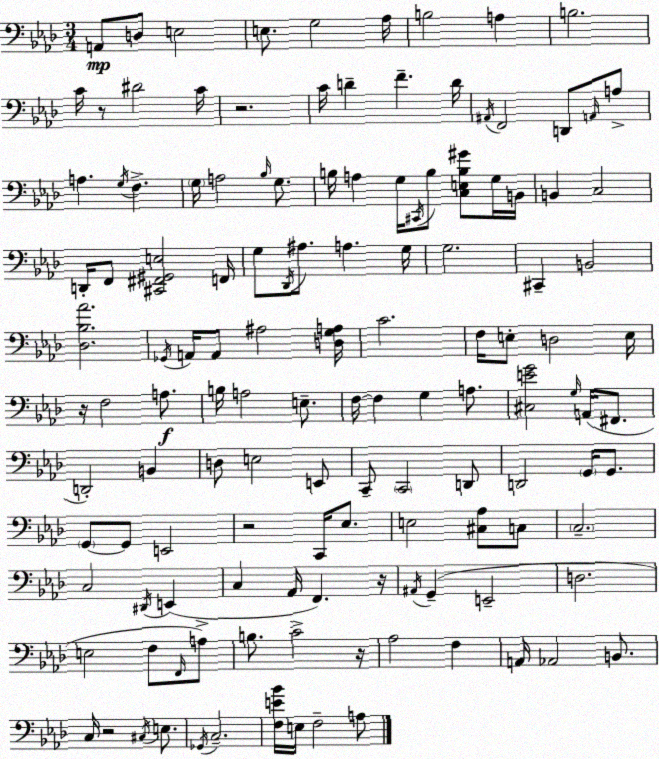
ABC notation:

X:1
T:
M:3/4
L:1/8
K:Fm clef=bass
!mp!=A,, =D, =E,4 | =E,3/2 G,4 A,/2 | =B,4 =A,2 | =B,6 |
C/2 z ^D4 C/2 | z6 | C/2 !tenuto!=D2 !tenuto!F3 =D/2 | {/^A,,/2} F,,4 =D,, {=A,,/2} !accent!=A, |
=A,3 {/G,/2} !accent!F,3 | G,/2 =A,4 {B,/2} G,3/2 | =B,/2 =A,2 G,/2 {/^C,,/2} =B, [=C,=E,=B,^G] =G,/2 =B,,/2 | =B,,2 C,4 |
.=D,,/2 F,, [^C,,^F,,^G,,=E,]4 =F,,/2 | G, {/D,,/2} ^A,3/2 =A,3 G,/2 | G,6 | !tenuto!^C,,2 =B,,4 |
[D,B,A]6 | {/_G,,/2} =A,,/2 =A,, ^A,4 [=D,=G,=A,]/2 | C6 | F,/2 .=E, =D,4 =E,/2 |
z/2 F,4 !f!=A,3/2 | =B,/2 =A,4 !tenuto!=E,3/2 | F,/2- F,2 G,2 =A,3/2 | [^C,=EG]4 {G,/2} (=A,,/2 ^F,,3/2 |
.=D,,4) =B,,2 | =D, =E,4 =E,, | !tenuto!C,, C,,4 =D,, | =D,,4 G,,/2 G,,3/2 |
G,,- G,, =E,,4 | z4 C,,/2 E,3/2 | =E,4 [^C,A,] =C, | !tenuto!C,6 |
C,4 {/^D,,/2} (=E,,2 | C,2 A,,/2 F,,3) z/2 | {/^A,,/2} (!tenuto!G,,2 !tenuto!=E,,4 | =D,6 |
=E,4 F, {F,,/2} !accent!=A,) | =B,3/2 !accent!C4 z/2 | A,4 F,2 | =A,,/2 _A,,4 =B,,3/2 |
C,/2 z4 {/^C,/2} =E,3/2 | {/_G,,/2} !tenuto!C,6 | [F,=EB]/2 =E,/2 !tenuto!F,4 =A, |]